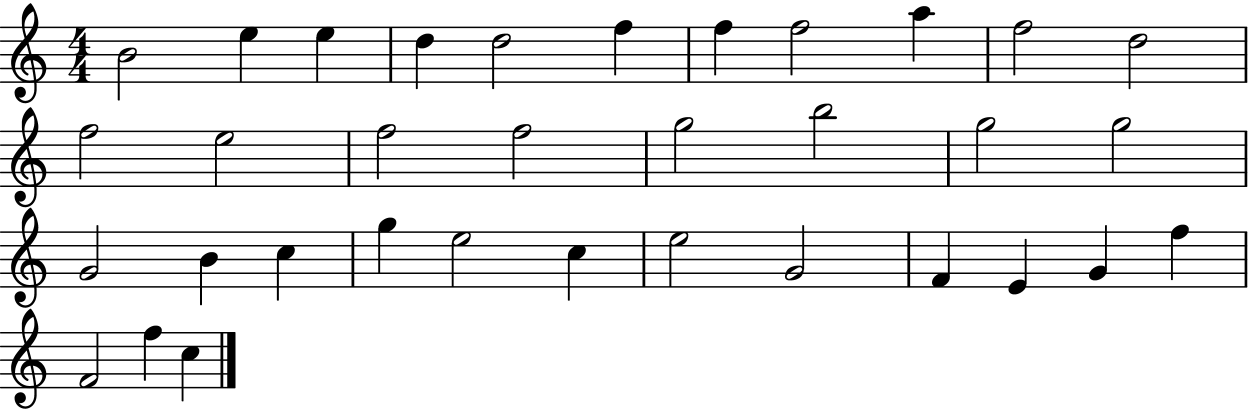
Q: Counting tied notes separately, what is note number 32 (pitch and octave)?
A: F4